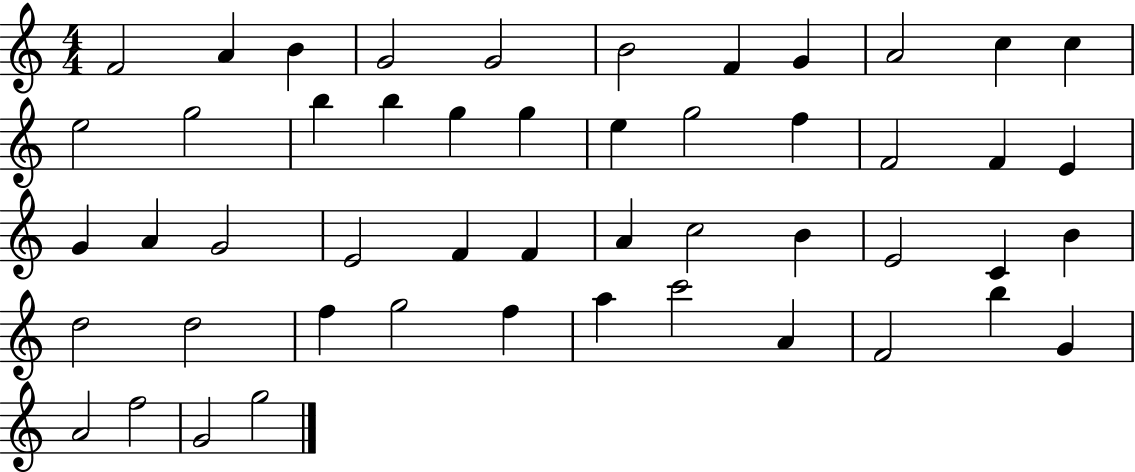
F4/h A4/q B4/q G4/h G4/h B4/h F4/q G4/q A4/h C5/q C5/q E5/h G5/h B5/q B5/q G5/q G5/q E5/q G5/h F5/q F4/h F4/q E4/q G4/q A4/q G4/h E4/h F4/q F4/q A4/q C5/h B4/q E4/h C4/q B4/q D5/h D5/h F5/q G5/h F5/q A5/q C6/h A4/q F4/h B5/q G4/q A4/h F5/h G4/h G5/h